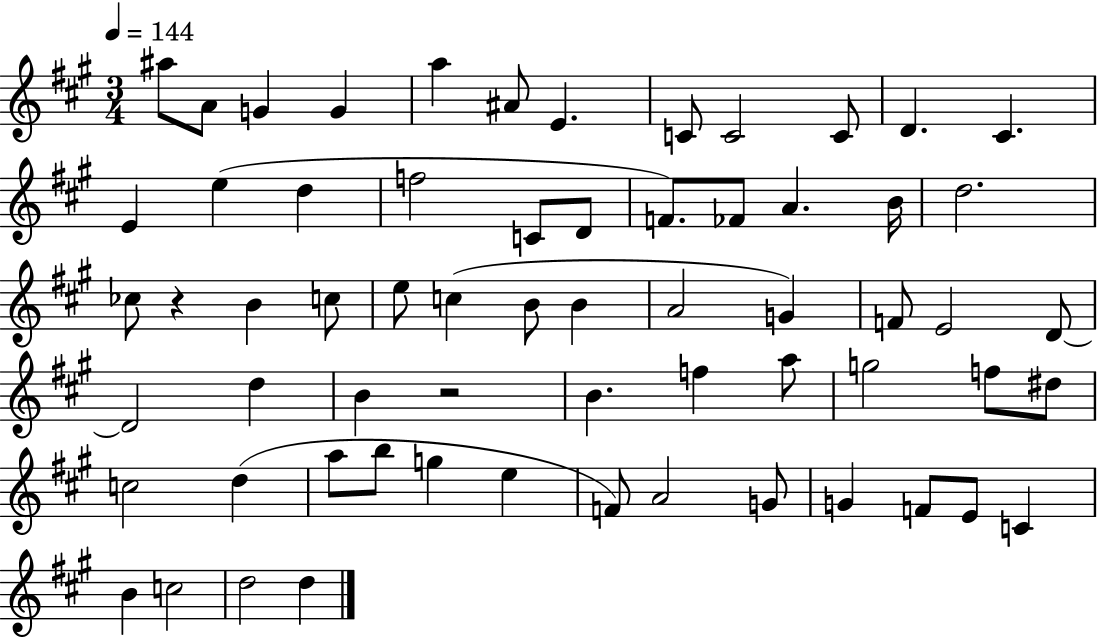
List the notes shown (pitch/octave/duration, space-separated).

A#5/e A4/e G4/q G4/q A5/q A#4/e E4/q. C4/e C4/h C4/e D4/q. C#4/q. E4/q E5/q D5/q F5/h C4/e D4/e F4/e. Fb4/e A4/q. B4/s D5/h. Cb5/e R/q B4/q C5/e E5/e C5/q B4/e B4/q A4/h G4/q F4/e E4/h D4/e D4/h D5/q B4/q R/h B4/q. F5/q A5/e G5/h F5/e D#5/e C5/h D5/q A5/e B5/e G5/q E5/q F4/e A4/h G4/e G4/q F4/e E4/e C4/q B4/q C5/h D5/h D5/q